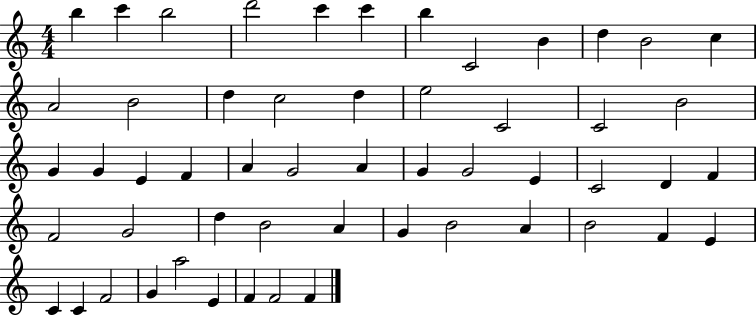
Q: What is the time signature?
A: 4/4